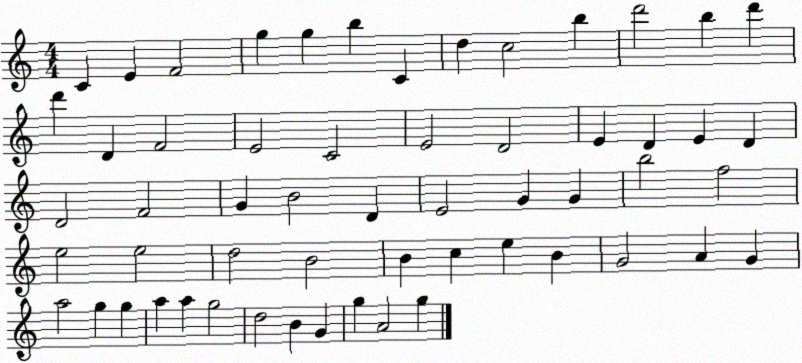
X:1
T:
M:4/4
L:1/8
K:C
C2 E2 F4 | g2 g2 b2 C2 | d2 c4 b2 | d'4 b2 d'2 |
d'2 D2 F4 | E4 C4 | E4 D4 | E2 D2 E2 D2 |
D4 F4 | G2 B4 D2 | E4 G2 G2 | b4 f4 |
e4 e4 | d4 B4 | B2 c2 e2 B2 | G4 A2 G2 |
a4 g2 g2 | a2 a2 g4 | d4 B2 G2 | g2 A4 g2 |]